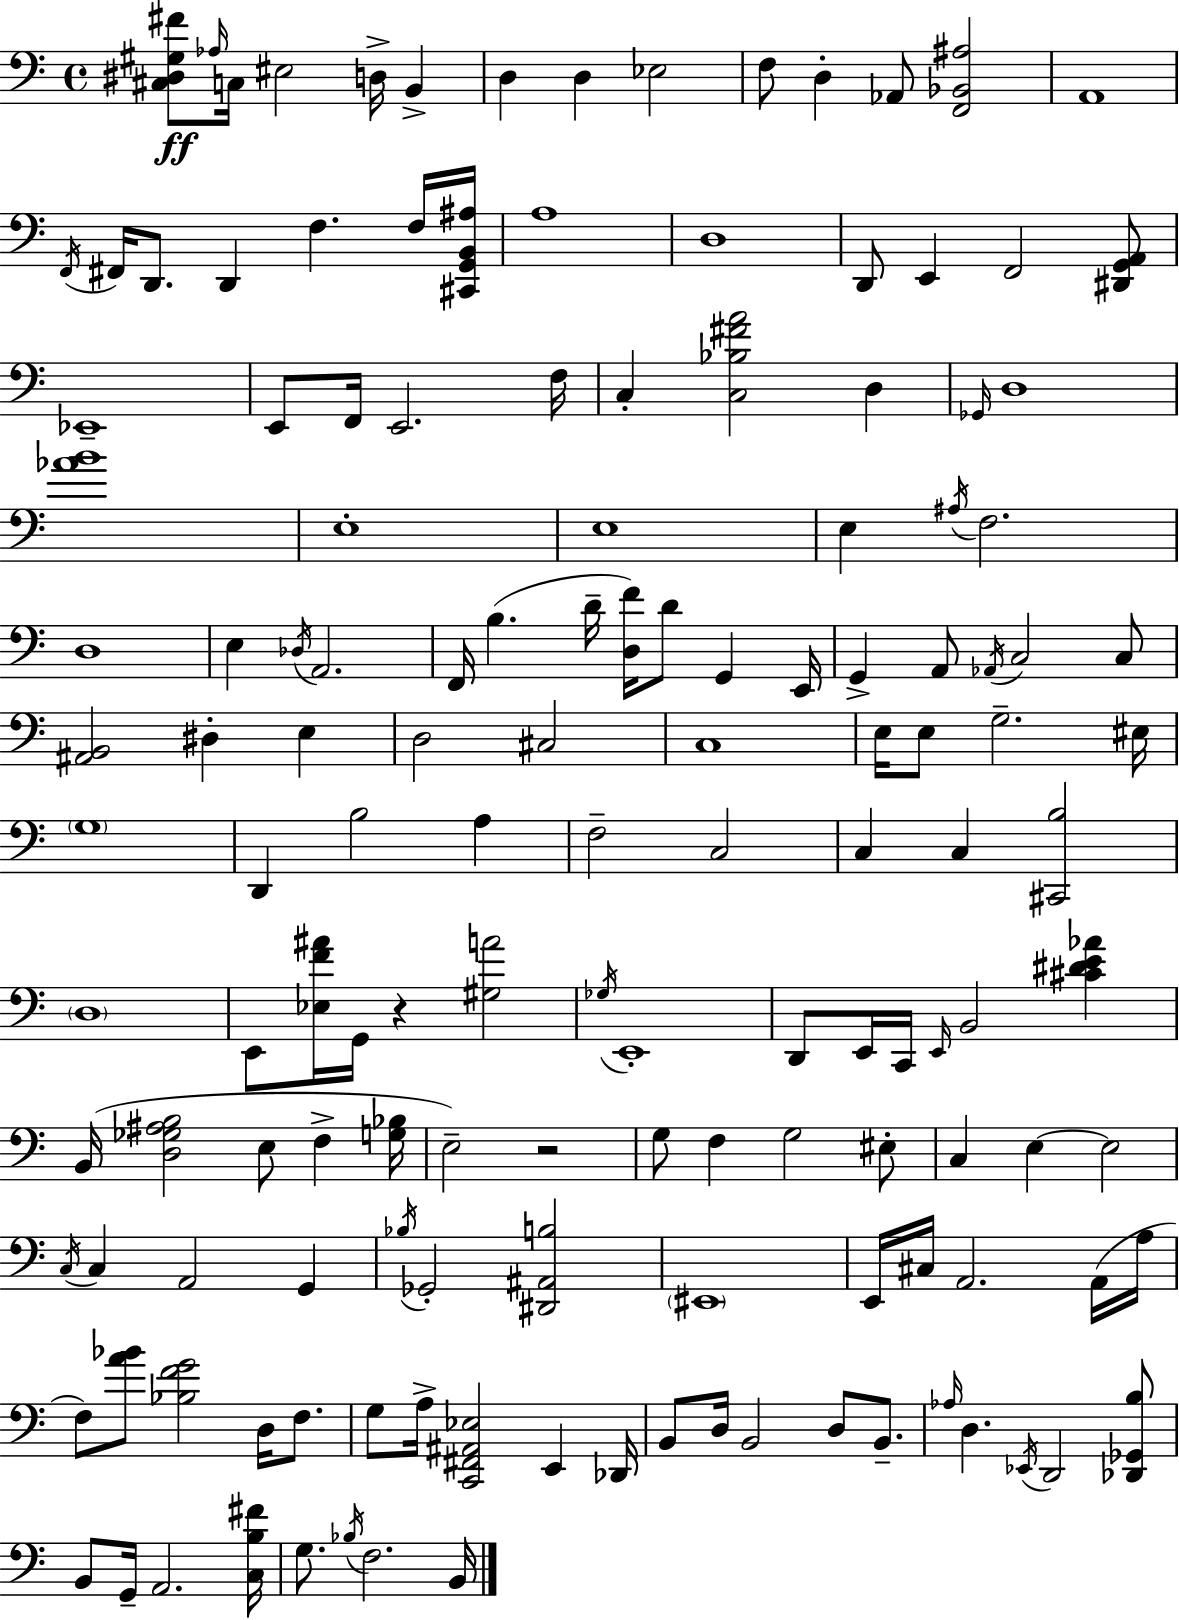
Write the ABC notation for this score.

X:1
T:
M:C
L:1/8
K:Am clef=bass
!ff![^C,^D,^G,^F] {_A,/2} =C,/2 ^E,4 !accent!=D,/2 !accent!B,,2 | D,2 D,2 _E,4 | F, .D,2 _A,, [F,,_B,,^A,]4 | A,,8 |
{/F,,/2} ^F,,/2 D,,3/2 D,,2 =F,3 =F,/2 [^C,,G,,B,,^A,]/2 | A,8 | D,8 | D,, E,,2 F,,4 [^D,,G,,A,,] |
!tenuto!_E,,8 | E,, F,,/2 E,,6 F,/2 | .C,2 [C,_B,^FA]4 D,2 | {_G,,/2} D,8 |
[_AB]8 | .E,8 | E,8 | E,2 {/^A,/2} F,6 |
D,8 | E,2 {/_D,/2} A,,6 | F,,/2 (B,3 !tenuto!D/2 [D,F]/2) D G,,2 E,,/2 | !accent!G,,2 A,, {/_A,,/2} C,4 C, |
[^A,,B,,]4 .^D,2 E,2 | D,4 ^C,4 | C,8 | E,/2 E, !tenuto!G,6 ^E,/2 |
G,8 | D,,2 B,4 A,2 | !tenuto!F,4 C,4 | C,2 C,2 [^C,,B,]4 |
D,8 | E,, [_E,F^A]/2 G,,/2 z2 [^G,=A]4 | {/_G,/2} .E,,8 | D,, E,,/2 C,,/2 {E,,/2} B,,4 [^C^DE_A]2 |
(B,,/2 [D,_G,^A,B,]4 E, !accent!F,2 [=G,_B,]/2 | !tenuto!E,4) z4 | G, F,2 G,4 .^E, | C,2 E,2- E,4 |
{/C,/2} C,2 A,,4 G,,2 | {/_B,/2} ._G,,4 [^D,,^A,,=B,]4 | ^E,,8 | E,,/2 ^C,/2 A,,6 (A,,/2 A,/2 |
F,) [A_B] [_B,FG]4 D,/2 F,3/2 | G, !accent!A,/2 [C,,^F,,^A,,_E,]4 =E,,2 _D,,/2 | B,, D,/2 B,,4 D, !tenuto!B,,3/2 | {_A,/2} D,3 {/_E,,/2} D,,4 [_D,,_G,,B,] |
B,, !tenuto!G,,/2 A,,6 [C,B,^F]/2 | G,3/2 {/_B,/2} F,6 =B,,/2 |]